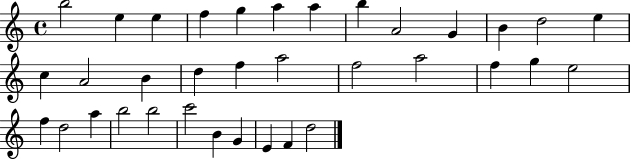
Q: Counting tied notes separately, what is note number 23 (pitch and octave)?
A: G5